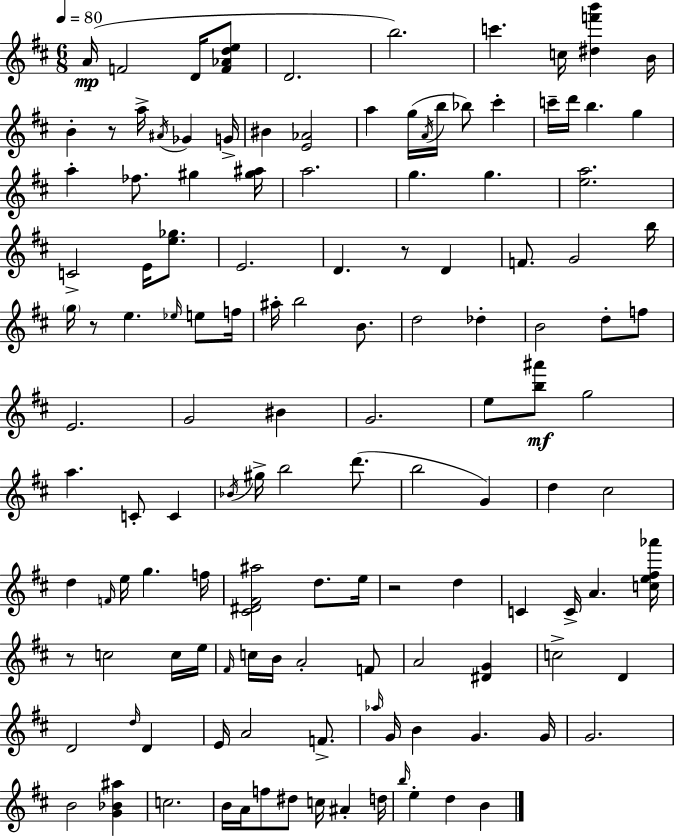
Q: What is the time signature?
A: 6/8